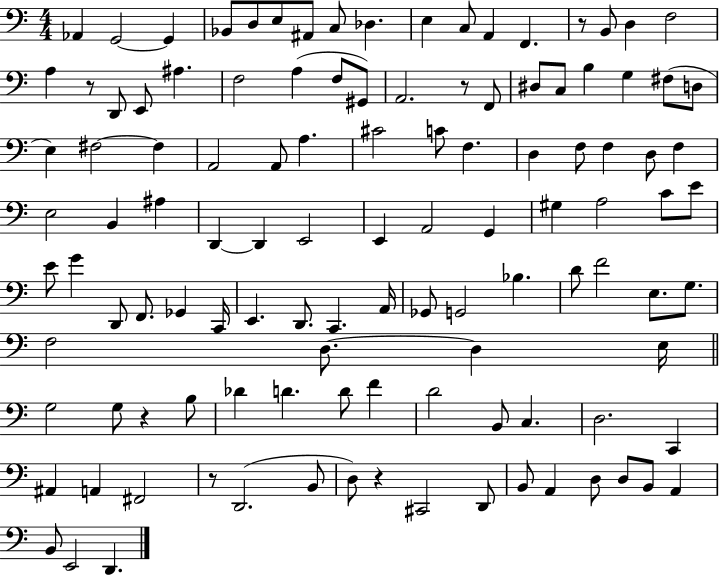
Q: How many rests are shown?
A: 6